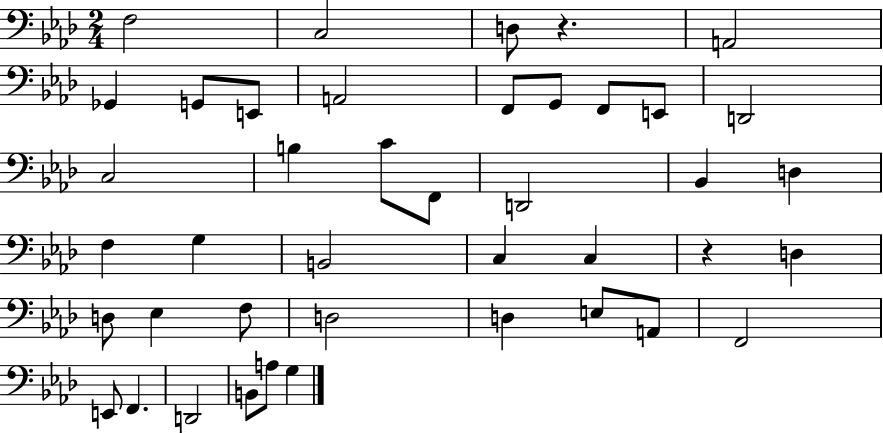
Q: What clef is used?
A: bass